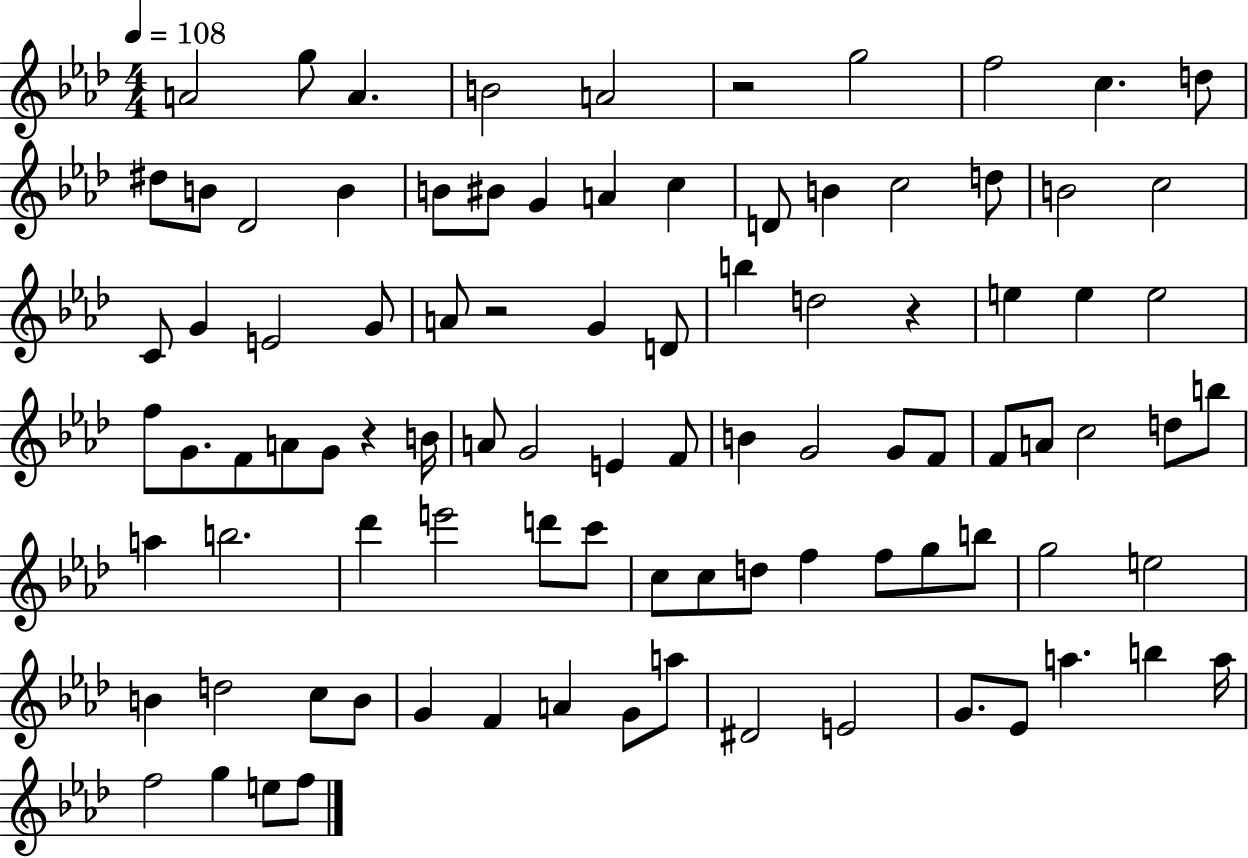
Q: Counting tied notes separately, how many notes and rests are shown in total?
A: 94